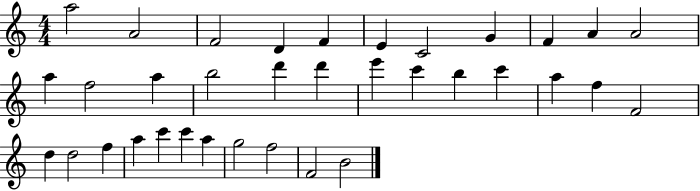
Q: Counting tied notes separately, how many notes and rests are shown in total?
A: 35